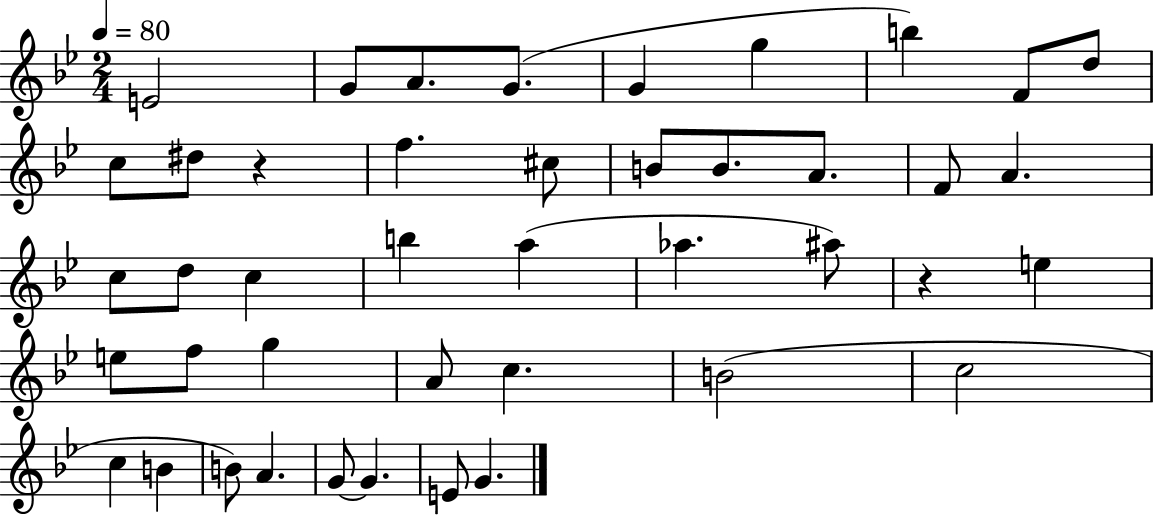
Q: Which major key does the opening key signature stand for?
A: Bb major